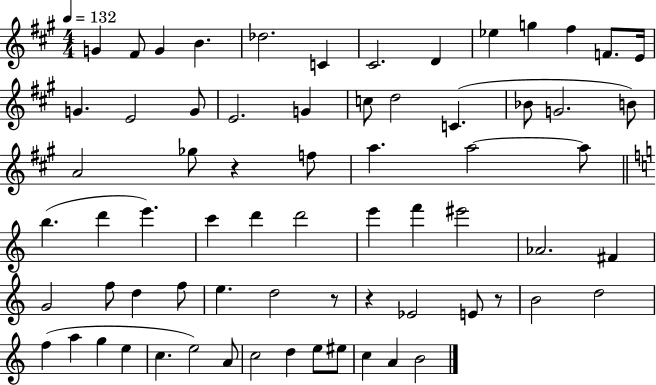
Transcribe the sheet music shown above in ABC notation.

X:1
T:
M:4/4
L:1/8
Q:1/4=132
K:A
=G2 F =G2 B3 | _d6 =C2 | C6 D2 | _e2 =g2 f2 =F3/2 =E/2 |
=G3 E4 =G | E6 =G2 | =c d4 (=C3 | _B =G6 =B) |
A4 _g z2 =f | a3 a4- a ||
K:C
(b3 d'2 e'3) | c'2 d'2 d'4 | e'2 f'2 ^e'4 | _A6 ^F2 |
G4 f d2 f | e3 d4 z | z2 _E4 =E z | B4 d4 |
(f2 a2 g2 e2 | c3 e4) A | c4 d2 e ^e | c2 A2 B4 |]